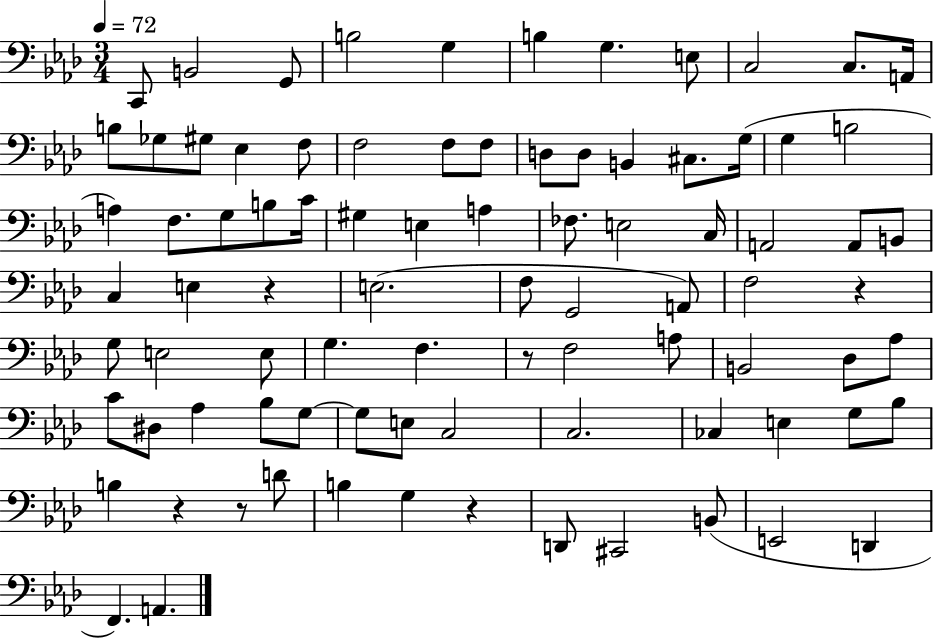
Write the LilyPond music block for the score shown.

{
  \clef bass
  \numericTimeSignature
  \time 3/4
  \key aes \major
  \tempo 4 = 72
  c,8 b,2 g,8 | b2 g4 | b4 g4. e8 | c2 c8. a,16 | \break b8 ges8 gis8 ees4 f8 | f2 f8 f8 | d8 d8 b,4 cis8. g16( | g4 b2 | \break a4) f8. g8 b8 c'16 | gis4 e4 a4 | fes8. e2 c16 | a,2 a,8 b,8 | \break c4 e4 r4 | e2.( | f8 g,2 a,8) | f2 r4 | \break g8 e2 e8 | g4. f4. | r8 f2 a8 | b,2 des8 aes8 | \break c'8 dis8 aes4 bes8 g8~ | g8 e8 c2 | c2. | ces4 e4 g8 bes8 | \break b4 r4 r8 d'8 | b4 g4 r4 | d,8 cis,2 b,8( | e,2 d,4 | \break f,4.) a,4. | \bar "|."
}